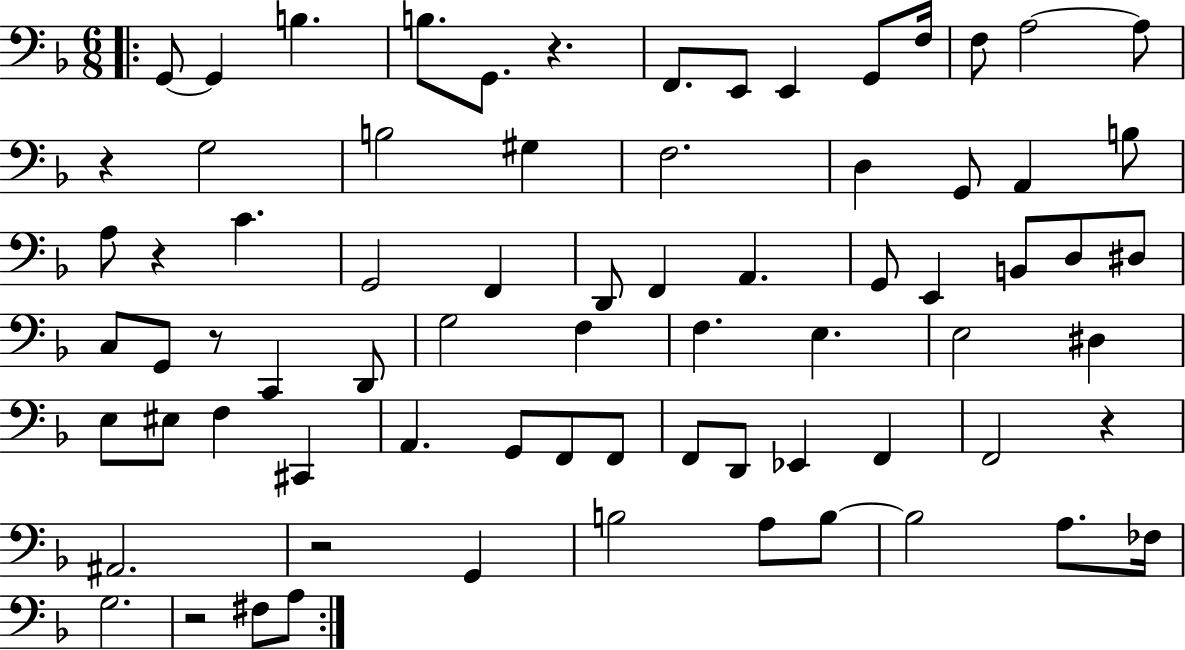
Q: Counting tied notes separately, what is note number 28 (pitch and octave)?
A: A2